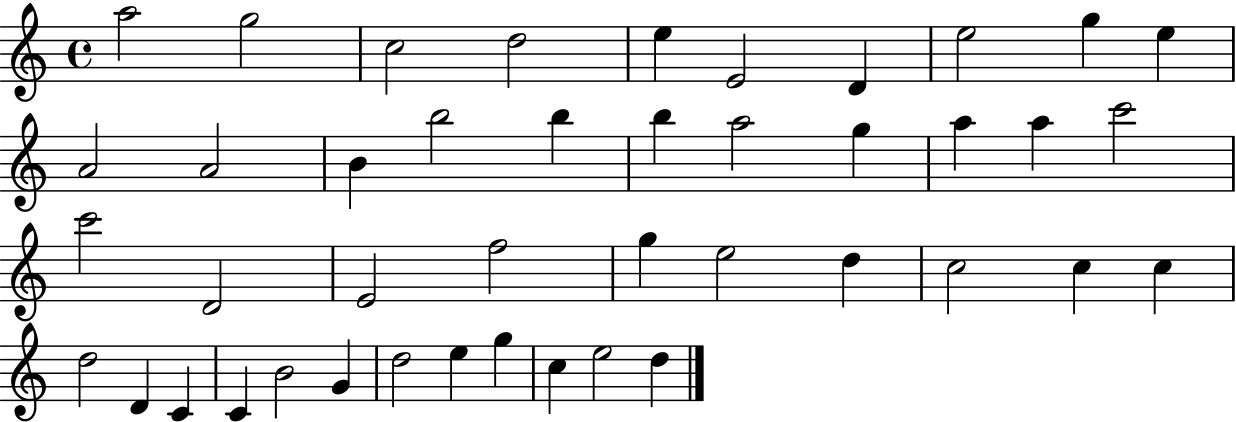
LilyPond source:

{
  \clef treble
  \time 4/4
  \defaultTimeSignature
  \key c \major
  a''2 g''2 | c''2 d''2 | e''4 e'2 d'4 | e''2 g''4 e''4 | \break a'2 a'2 | b'4 b''2 b''4 | b''4 a''2 g''4 | a''4 a''4 c'''2 | \break c'''2 d'2 | e'2 f''2 | g''4 e''2 d''4 | c''2 c''4 c''4 | \break d''2 d'4 c'4 | c'4 b'2 g'4 | d''2 e''4 g''4 | c''4 e''2 d''4 | \break \bar "|."
}